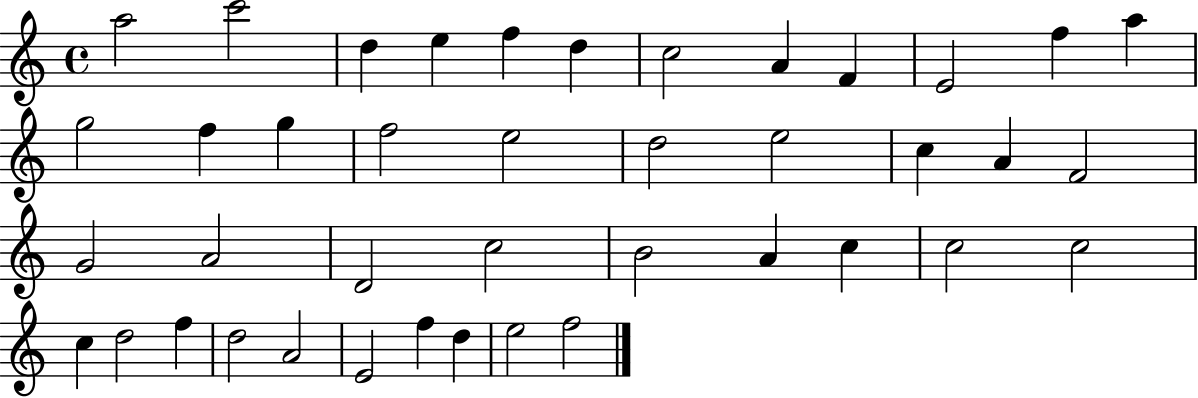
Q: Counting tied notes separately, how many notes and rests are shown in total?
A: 41